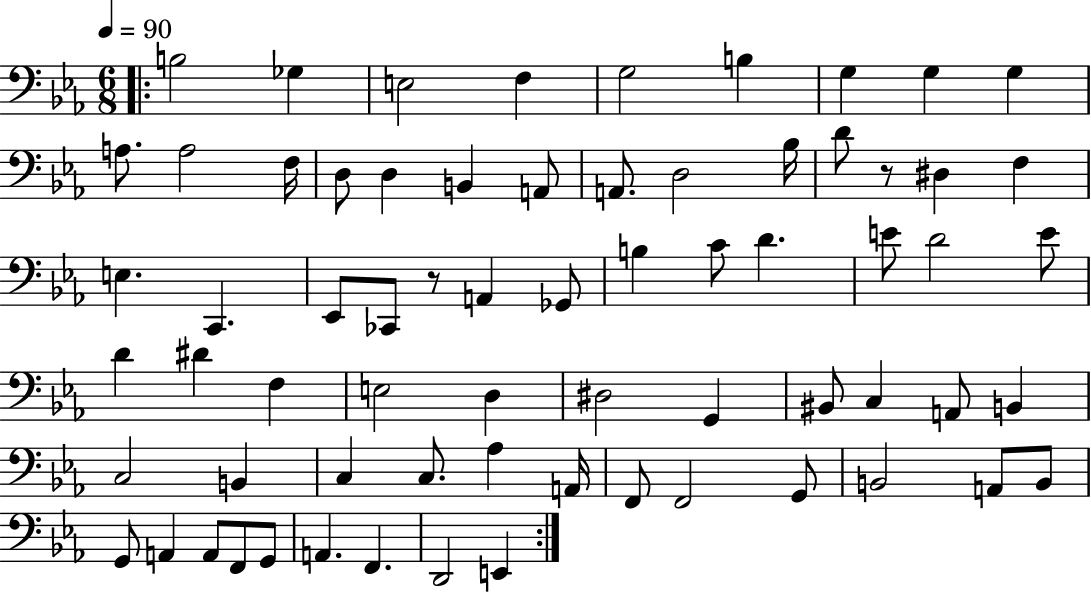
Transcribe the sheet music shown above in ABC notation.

X:1
T:
M:6/8
L:1/8
Q:1/4=90
K:Eb clef=bass
|: =B,4 _G,2 | =E,4 F,2 | G,4 =B,2 | G,2 G,2 G,2 |
=A,3/2 =A,4 F,/2 | D, D,2 =B,,2 =A,, | =A,,3/2 D,4 B,/2 | D z ^D,2 F,2 |
=E,3 C,,3 | E,, _C,, z =A,,2 _G,, | =B,2 C D3 | =E D4 =E |
D2 ^D2 F,2 | =E,4 D,2 | ^D,4 G,,2 | ^B,, C,2 =A,, =B,,2 |
C,4 =B,,2 | C,2 C,3/2 A,2 =A,,/2 | F,, F,,4 G,, | =B,,4 =A,, =B,, |
G,, =A,,2 =A,, F,, G,, | =A,,3 F,,3 | D,,4 =E,,2 :|